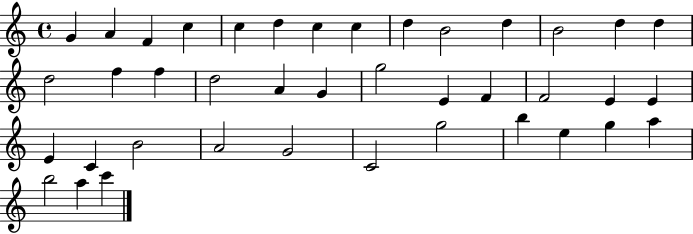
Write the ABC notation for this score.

X:1
T:
M:C
L:1/8
K:C
G2 A2 F2 c2 | c2 d2 c2 c2 | d2 B4 d2 | B4 d2 d2 |
d4 f2 f2 | d4 A2 G2 | g4 E2 F2 | F4 E2 E2 |
E2 C2 B4 | A4 G4 | C4 g4 | b2 e2 g2 a2 |
b4 a2 c'2 |]